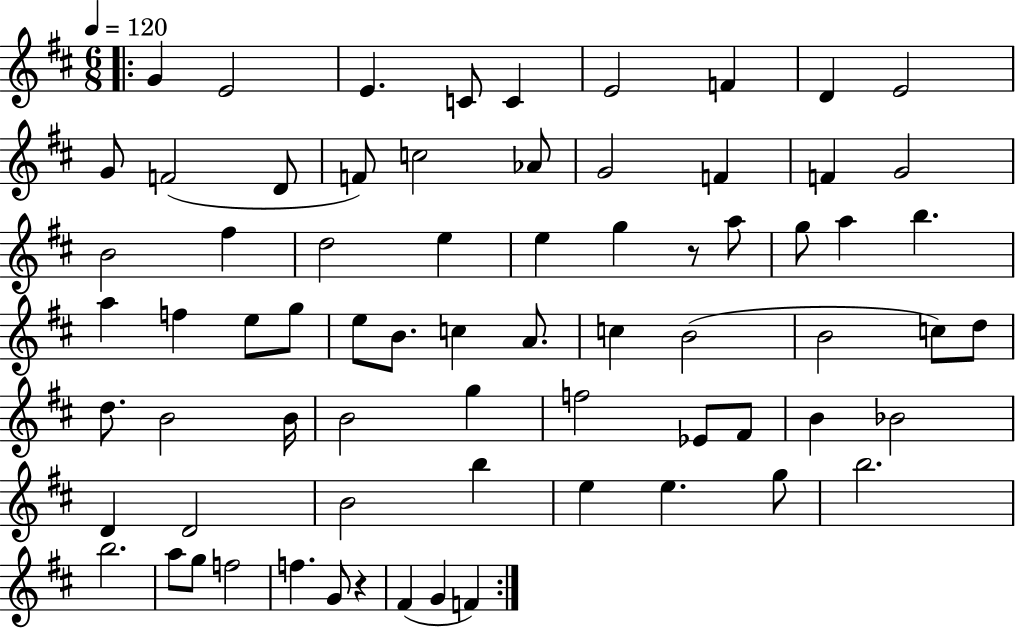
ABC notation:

X:1
T:
M:6/8
L:1/8
Q:1/4=120
K:D
|: G2 E4 | E3 =C =C2 | E4 =F2 | D2 E4 |
G (=F4 D | =F) =c4 _A | G4 =F2 | =F2 G4 |
B4 f2 | d4 e2 | e2 g2 z a | g a2 b3 |
a2 =f2 e g | e B3/2 =c2 A3/2 | =c2 (B4 | B4 =c) d |
d3/2 B4 B/2 | B4 g2 | =f4 _E ^F | B2 _B4 |
D2 D4 | B4 b2 | e2 e3 g | b6 |
b6 | a g =f4 | =f3 G z2 | (F2 G2 =F2) :|